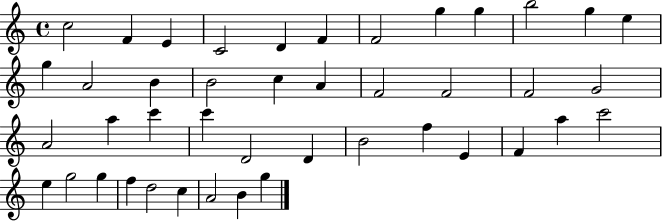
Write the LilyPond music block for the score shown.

{
  \clef treble
  \time 4/4
  \defaultTimeSignature
  \key c \major
  c''2 f'4 e'4 | c'2 d'4 f'4 | f'2 g''4 g''4 | b''2 g''4 e''4 | \break g''4 a'2 b'4 | b'2 c''4 a'4 | f'2 f'2 | f'2 g'2 | \break a'2 a''4 c'''4 | c'''4 d'2 d'4 | b'2 f''4 e'4 | f'4 a''4 c'''2 | \break e''4 g''2 g''4 | f''4 d''2 c''4 | a'2 b'4 g''4 | \bar "|."
}